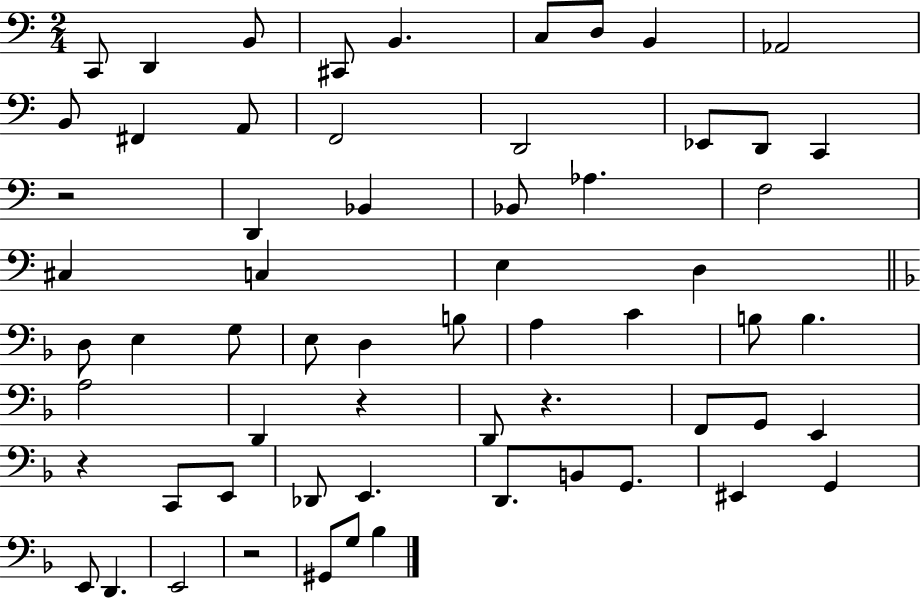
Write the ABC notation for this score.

X:1
T:
M:2/4
L:1/8
K:C clef=bass
C,, D,,2 B,, | ^C,, B,,3 | C, D, B,,2 | _A,,4 |
B,, ^F,,2 A,, | F,,4 | D,,4 | _E,, D,, C,,2 |
z4 | D,,2 _B,,2 | _B,, _A,3 | F,4 |
^C,2 =C,2 | E,2 D,2 ||
K:Dm clef=bass
D, E,2 G, | E, D,2 =B, | A,2 C2 | =B, =B,3 |
A,4 | D,,2 z2 | D,, z3 | F,, G,, E,,2 |
z2 C,, E,, | _D,, E,,3 | D,,3/2 =B,, G,,3/2 | ^E,,2 G,,2 |
E,, D,,3 | E,,4 | z4 | ^G,, =G, B,2 |]